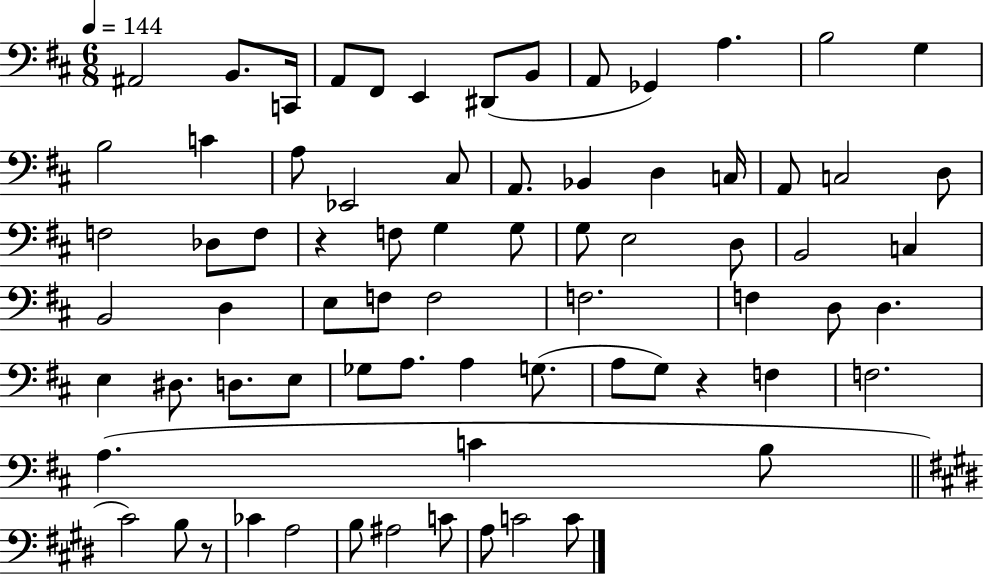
A#2/h B2/e. C2/s A2/e F#2/e E2/q D#2/e B2/e A2/e Gb2/q A3/q. B3/h G3/q B3/h C4/q A3/e Eb2/h C#3/e A2/e. Bb2/q D3/q C3/s A2/e C3/h D3/e F3/h Db3/e F3/e R/q F3/e G3/q G3/e G3/e E3/h D3/e B2/h C3/q B2/h D3/q E3/e F3/e F3/h F3/h. F3/q D3/e D3/q. E3/q D#3/e. D3/e. E3/e Gb3/e A3/e. A3/q G3/e. A3/e G3/e R/q F3/q F3/h. A3/q. C4/q B3/e C#4/h B3/e R/e Cb4/q A3/h B3/e A#3/h C4/e A3/e C4/h C4/e